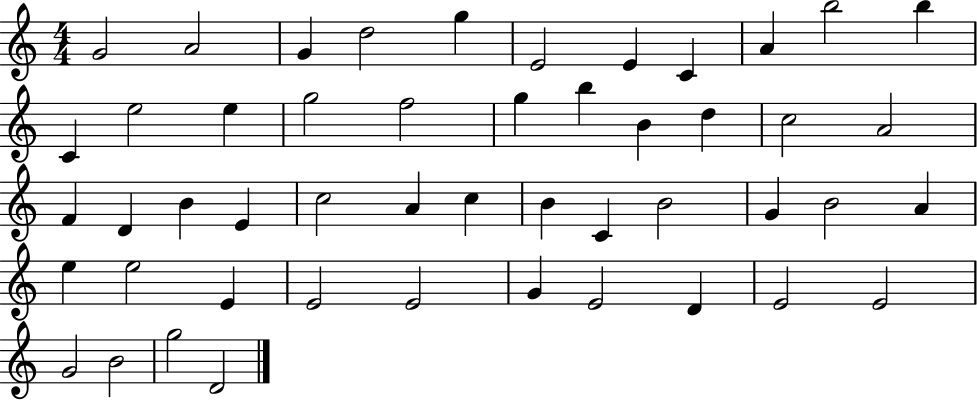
G4/h A4/h G4/q D5/h G5/q E4/h E4/q C4/q A4/q B5/h B5/q C4/q E5/h E5/q G5/h F5/h G5/q B5/q B4/q D5/q C5/h A4/h F4/q D4/q B4/q E4/q C5/h A4/q C5/q B4/q C4/q B4/h G4/q B4/h A4/q E5/q E5/h E4/q E4/h E4/h G4/q E4/h D4/q E4/h E4/h G4/h B4/h G5/h D4/h